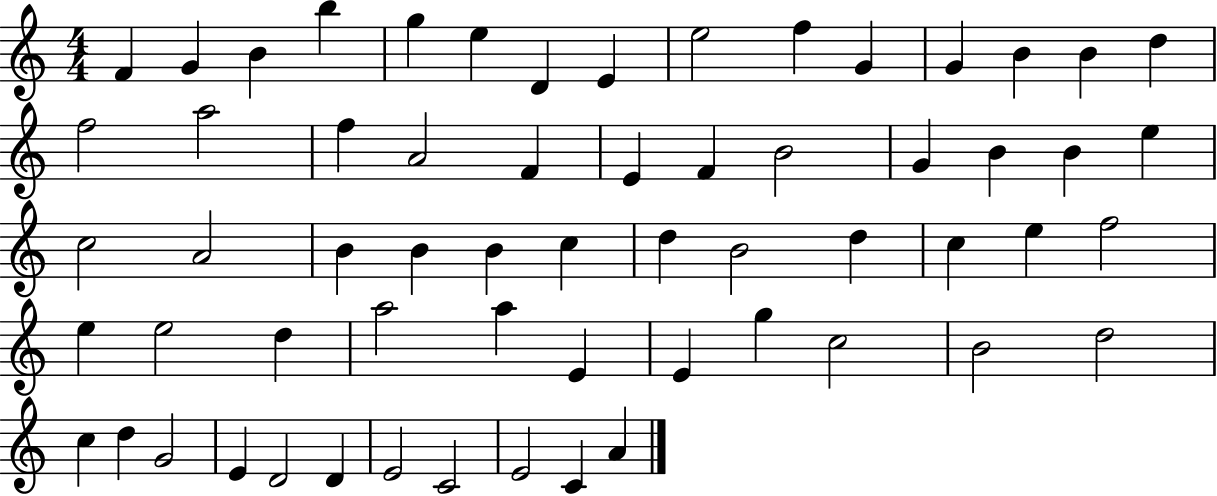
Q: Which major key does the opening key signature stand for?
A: C major